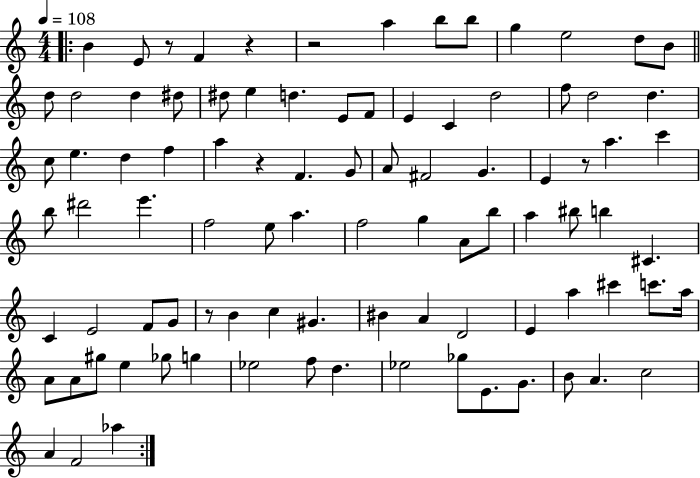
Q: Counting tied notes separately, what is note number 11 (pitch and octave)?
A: D5